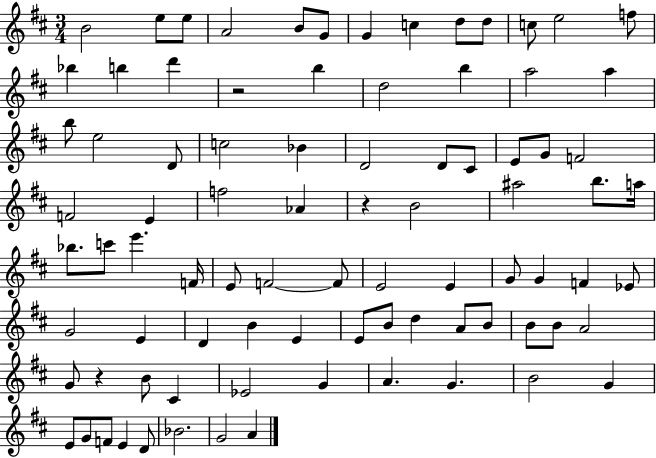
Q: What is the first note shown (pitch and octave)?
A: B4